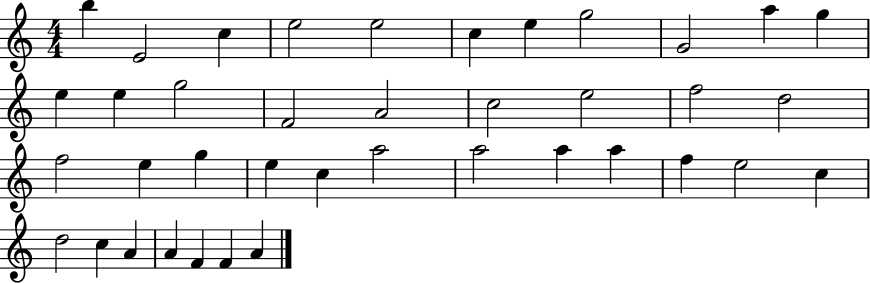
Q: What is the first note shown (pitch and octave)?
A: B5